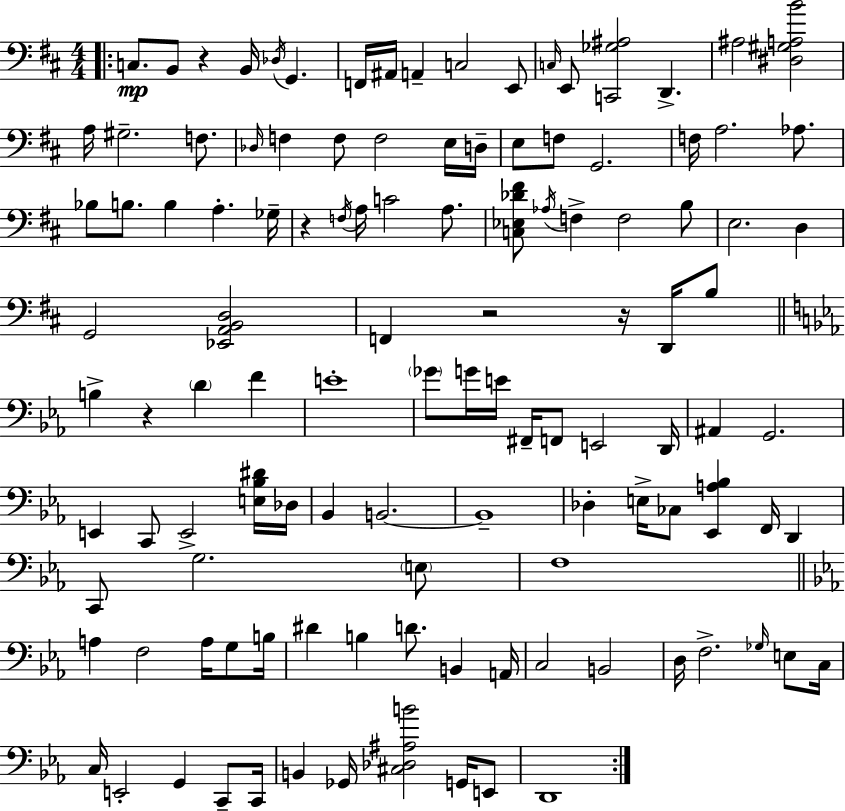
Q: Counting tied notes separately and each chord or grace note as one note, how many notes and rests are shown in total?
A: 116